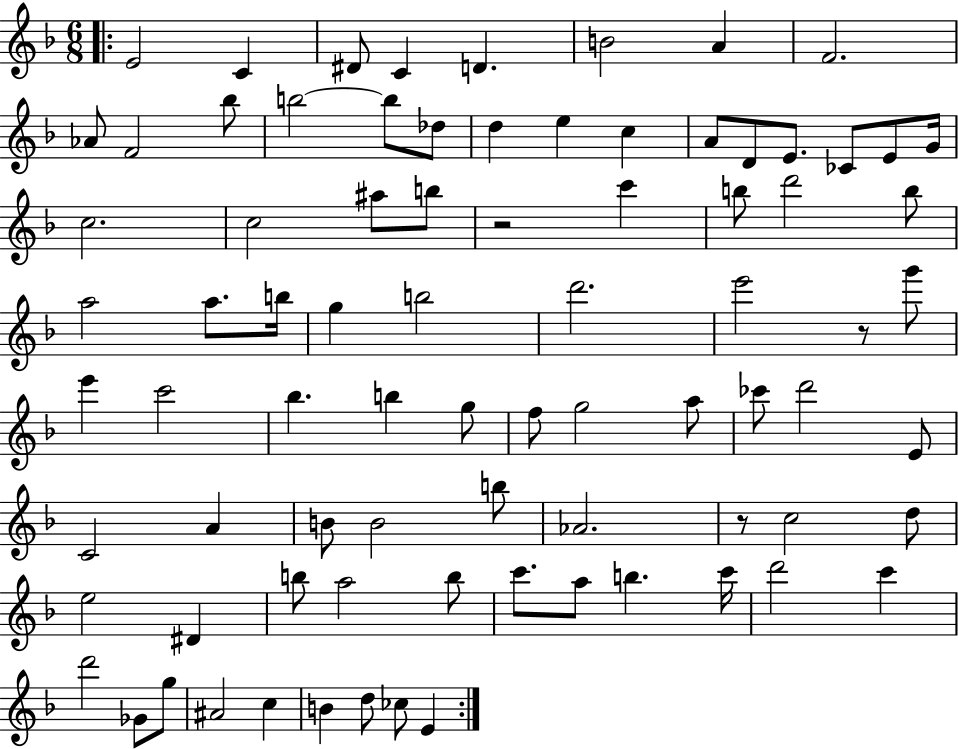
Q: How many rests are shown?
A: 3